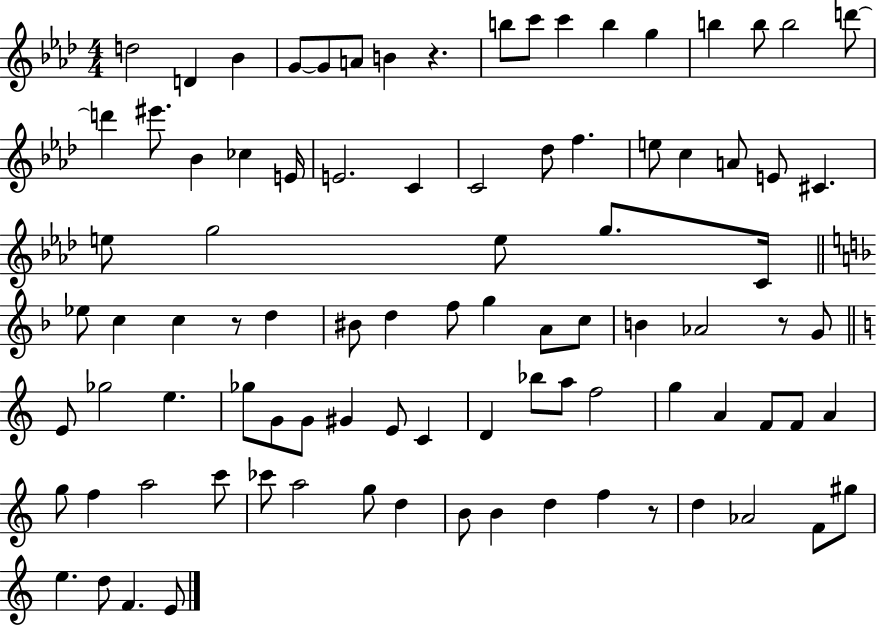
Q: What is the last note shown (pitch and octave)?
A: E4